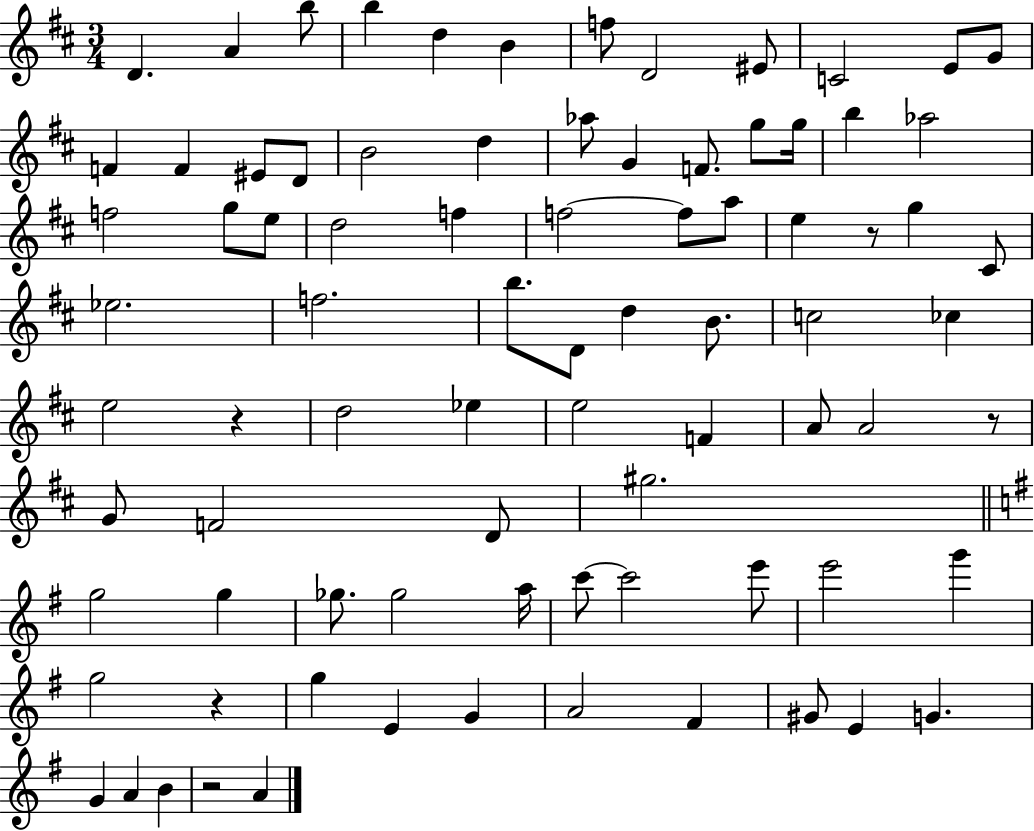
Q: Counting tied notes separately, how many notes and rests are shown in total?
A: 83